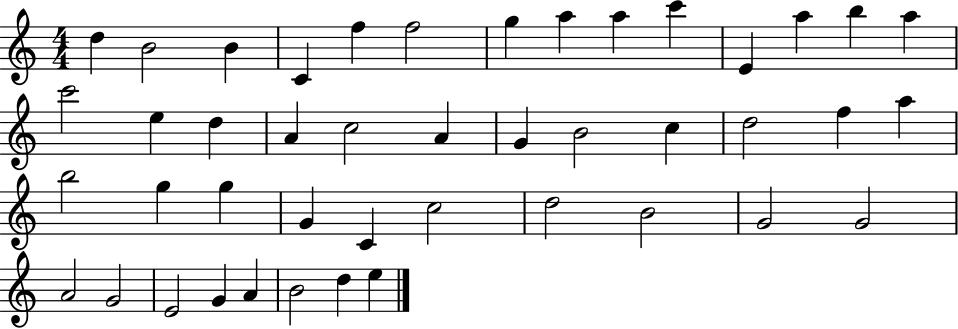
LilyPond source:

{
  \clef treble
  \numericTimeSignature
  \time 4/4
  \key c \major
  d''4 b'2 b'4 | c'4 f''4 f''2 | g''4 a''4 a''4 c'''4 | e'4 a''4 b''4 a''4 | \break c'''2 e''4 d''4 | a'4 c''2 a'4 | g'4 b'2 c''4 | d''2 f''4 a''4 | \break b''2 g''4 g''4 | g'4 c'4 c''2 | d''2 b'2 | g'2 g'2 | \break a'2 g'2 | e'2 g'4 a'4 | b'2 d''4 e''4 | \bar "|."
}